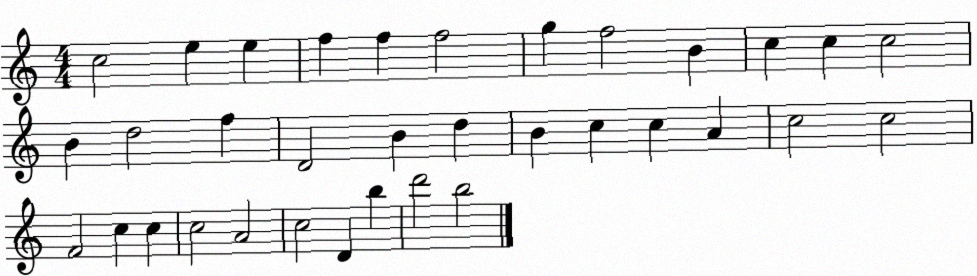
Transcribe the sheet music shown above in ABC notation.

X:1
T:
M:4/4
L:1/8
K:C
c4 e2 e2 | f2 f2 f4 | g2 f4 B2 | c2 c2 c4 |
B2 d4 f2 | D4 B2 d2 | B2 c2 c2 A2 | c4 c4 |
F4 c2 c2 | c4 A4 | c4 D2 b2 | d'4 b4 |]